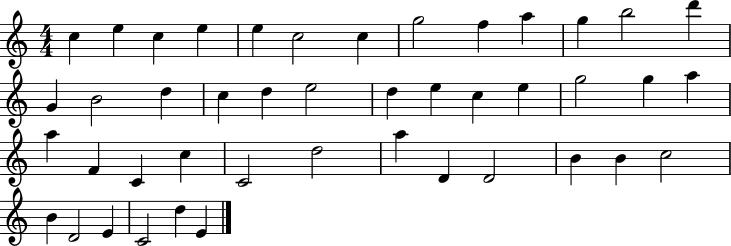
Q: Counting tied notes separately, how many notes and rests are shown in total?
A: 44